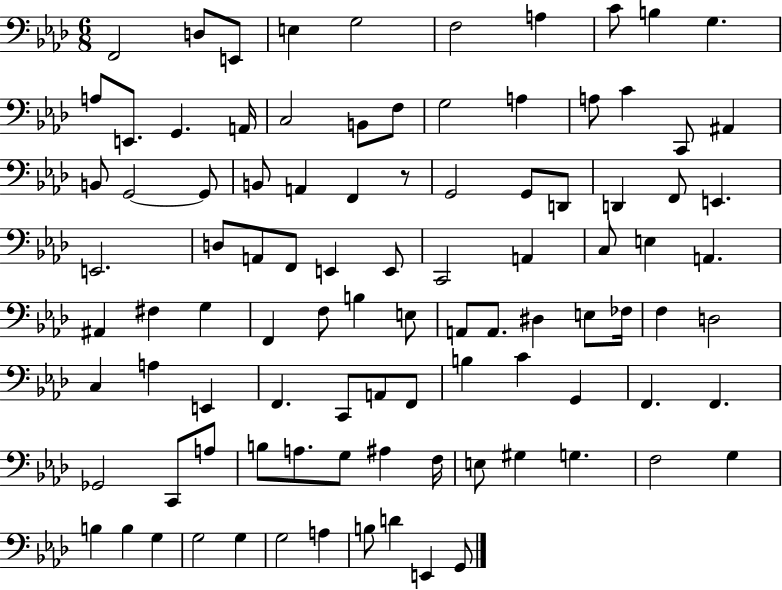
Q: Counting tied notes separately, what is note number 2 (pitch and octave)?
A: D3